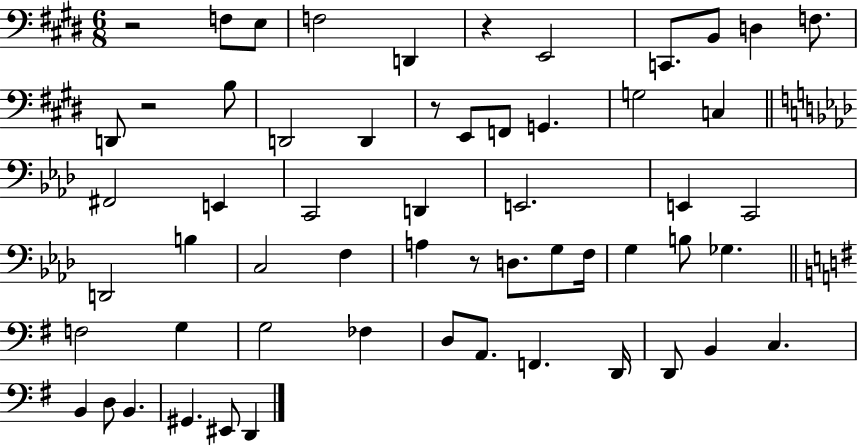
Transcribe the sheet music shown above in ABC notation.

X:1
T:
M:6/8
L:1/8
K:E clef=bass
z4 =F, E, | =F,4 =D,,2 | z2 E,,4 | =C,,3/2 B,, =D,2 =F,3/2 |
=D,, z4 B, | =D,,4 =D,,2 | z E,, =F,, =G,,3 | =G,4 =C,2 ||
K:Ab clef=bass
^F,,4 =E,,2 | C,,4 =D,,2 | =E,,6 | =E,,2 C,,4 |
=D,,4 =B,2 | C,4 F,2 | =A,2 z =D,3/2 G, F,/2 | G,2 =B, _G,3 ||
K:Em clef=bass
=F,4 G,2 | G,4 _F,2 | D, A,,3/2 =F,,3 D,,/2 | D,, B,,2 C,3 |
B,,2 D, B,,3 | ^G,,3 ^E,, D,,2 |]